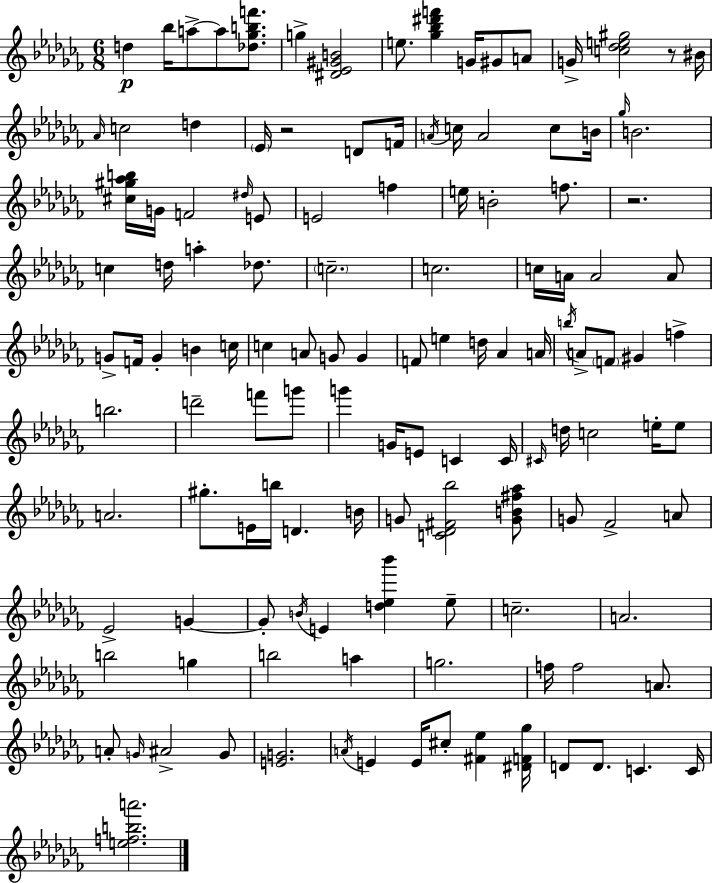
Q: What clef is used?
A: treble